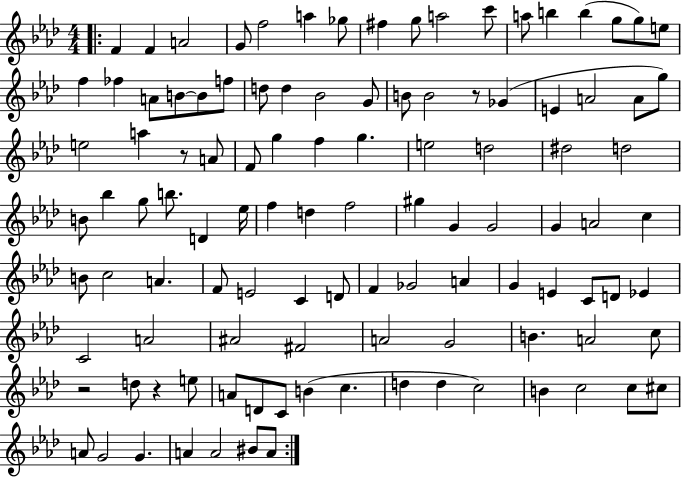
X:1
T:
M:4/4
L:1/8
K:Ab
|: F2 F2 =A4 | G f4 =a2 _g | ^f2 g =a4 c' | =a =b2 (=b2 g g) =e |
f2 _f2 =A =B- =B =f | =d =d2 B4 G | =B =B4 z (_G2 | =E2 =A4 =A g) |
=e4 =a2 z =A | F g2 f2 g3 | =e4 =d4 | ^d4 =d4 |
=B _b2 g =b3/2 =D2 e/2 | f2 =d2 f4 | ^g2 =G2 =G4 | G2 =A4 c2 |
=B c4 =A3 | F =E4 C2 =D | F2 _G4 =A2 | G2 =E2 C =D _E2 |
C4 =A4 | ^A4 ^F4 | =A4 G4 | =B3 =A4 c |
z4 =d z2 =e | =A =D C (=B2 c3 | =d2 =d2 c4) | =B2 c4 c ^c |
=A G4 G3 | =A2 =A4 ^B =A :|